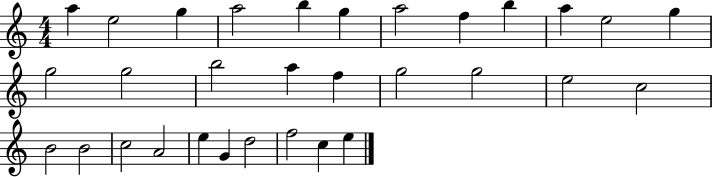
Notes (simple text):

A5/q E5/h G5/q A5/h B5/q G5/q A5/h F5/q B5/q A5/q E5/h G5/q G5/h G5/h B5/h A5/q F5/q G5/h G5/h E5/h C5/h B4/h B4/h C5/h A4/h E5/q G4/q D5/h F5/h C5/q E5/q